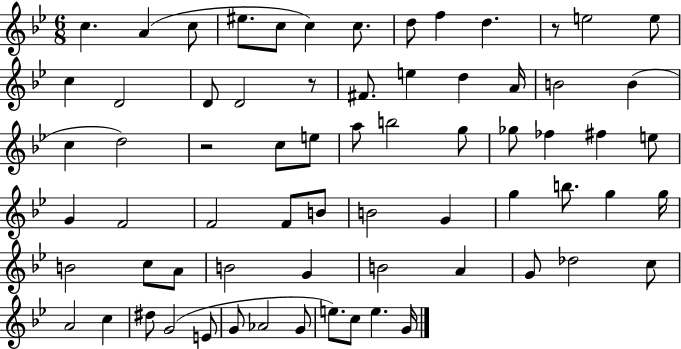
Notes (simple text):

C5/q. A4/q C5/e E#5/e. C5/e C5/q C5/e. D5/e F5/q D5/q. R/e E5/h E5/e C5/q D4/h D4/e D4/h R/e F#4/e. E5/q D5/q A4/s B4/h B4/q C5/q D5/h R/h C5/e E5/e A5/e B5/h G5/e Gb5/e Fb5/q F#5/q E5/e G4/q F4/h F4/h F4/e B4/e B4/h G4/q G5/q B5/e. G5/q G5/s B4/h C5/e A4/e B4/h G4/q B4/h A4/q G4/e Db5/h C5/e A4/h C5/q D#5/e G4/h E4/e G4/e Ab4/h G4/e E5/e. C5/e E5/q. G4/s